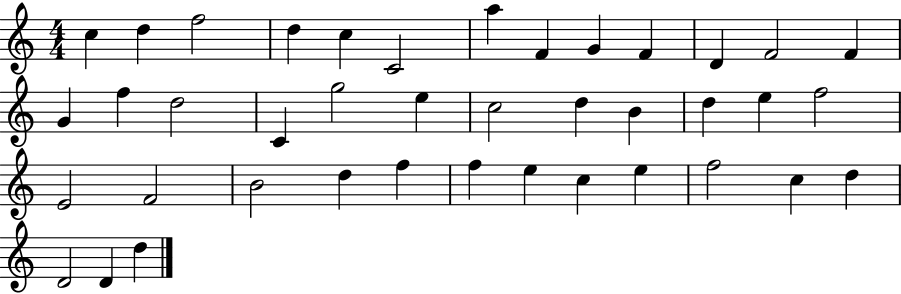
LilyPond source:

{
  \clef treble
  \numericTimeSignature
  \time 4/4
  \key c \major
  c''4 d''4 f''2 | d''4 c''4 c'2 | a''4 f'4 g'4 f'4 | d'4 f'2 f'4 | \break g'4 f''4 d''2 | c'4 g''2 e''4 | c''2 d''4 b'4 | d''4 e''4 f''2 | \break e'2 f'2 | b'2 d''4 f''4 | f''4 e''4 c''4 e''4 | f''2 c''4 d''4 | \break d'2 d'4 d''4 | \bar "|."
}